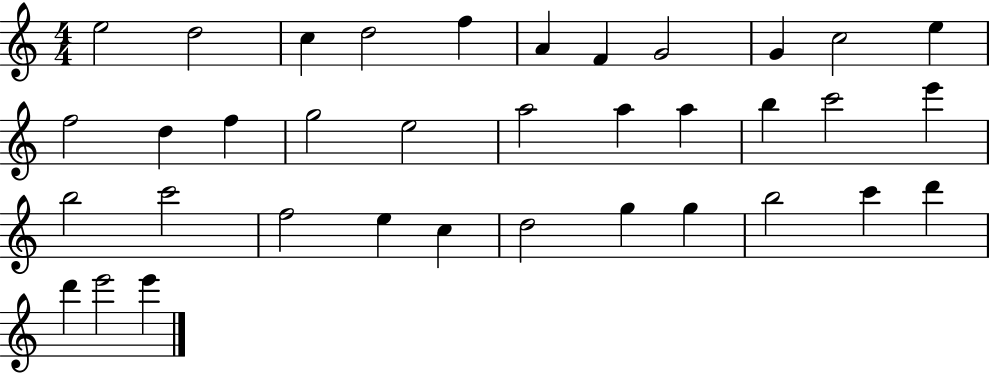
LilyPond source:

{
  \clef treble
  \numericTimeSignature
  \time 4/4
  \key c \major
  e''2 d''2 | c''4 d''2 f''4 | a'4 f'4 g'2 | g'4 c''2 e''4 | \break f''2 d''4 f''4 | g''2 e''2 | a''2 a''4 a''4 | b''4 c'''2 e'''4 | \break b''2 c'''2 | f''2 e''4 c''4 | d''2 g''4 g''4 | b''2 c'''4 d'''4 | \break d'''4 e'''2 e'''4 | \bar "|."
}